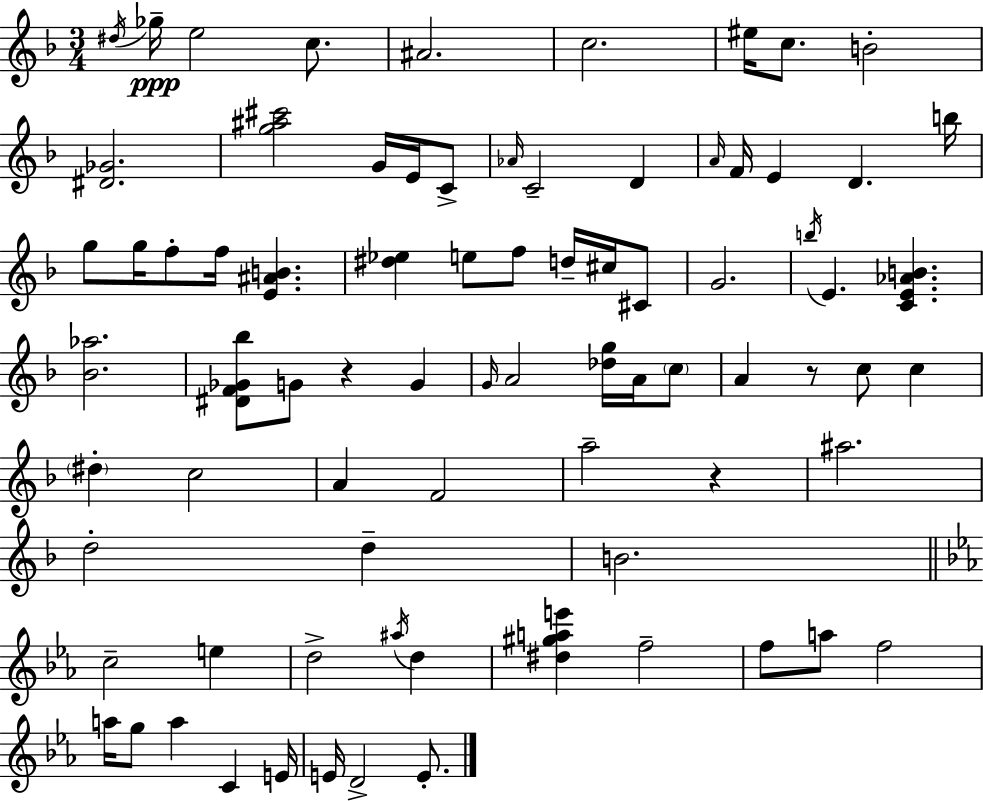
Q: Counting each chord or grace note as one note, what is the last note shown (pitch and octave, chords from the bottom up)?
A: E4